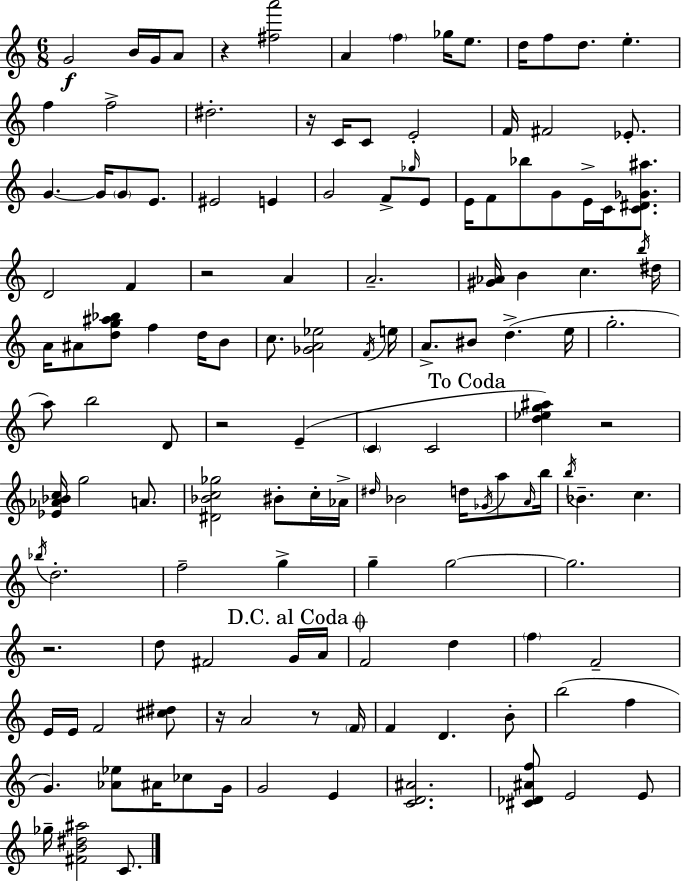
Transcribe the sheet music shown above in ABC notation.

X:1
T:
M:6/8
L:1/8
K:C
!f!G4 B/2 G/2 A | z2 [^fa']4 | A2 f2 _g/2 e3/2 | d/2 f d3/2 .e3 |
f2 !accent!f4 | .^d6 | z/2 C/2 C .E4 | F/2 ^F4 ._E3/2 |
G3- G/2 G E3/2 | ^E4 =E2 | G4 !accent!F {_g/2} E | E/2 F _b G !accent!E/2 C/2 [C^D_G^a]3/2 |
D4 F2 | z4 A2 | !tenuto!A6 | [^G_A]/2 B2 c3 {/b/2} ^d/2 |
A/2 ^A [dg^a_b] f2 d/2 =B | c3/2 [_GA_e]4 {/F/2} =e/2 | !accent!A3/2 ^B (!accent!d3 e/2 | .g6 |
a) b4 D | z4 (!tenuto!E2 | C2 C4 "^To Coda"| [d_eg^a]2) z4 |
[_E_A_Bc]/2 g4 =A3/2 | [^D_Bc_g]4 .^B .c/2 !accent!_A/2 | {^d/2} _B4 =d/2 {/_G/2} a {A/2} =b/2 | {/b/2} !tenuto!_B3 c3 |
{/_b/2} .d6 | !tenuto!f4 !accent!g2 | !tenuto!g2 g4- | g6 |
z6 | d ^F4 G/2 A/2 "^D.C. al Coda"| !coda!F4 d2 | f2 !tenuto!F4 |
E/2 E/2 F4 [^c^d] | z/2 A4 z F/2 | F2 D3 .B | (b4 f2 |
G3) [_A_e] ^A/2 _c G/2 | G4 E2 | [CD^A]6 | [^C_D^Af] E4 E |
!tenuto!_g/2 [^FB^d^a]4 C3/2 |]